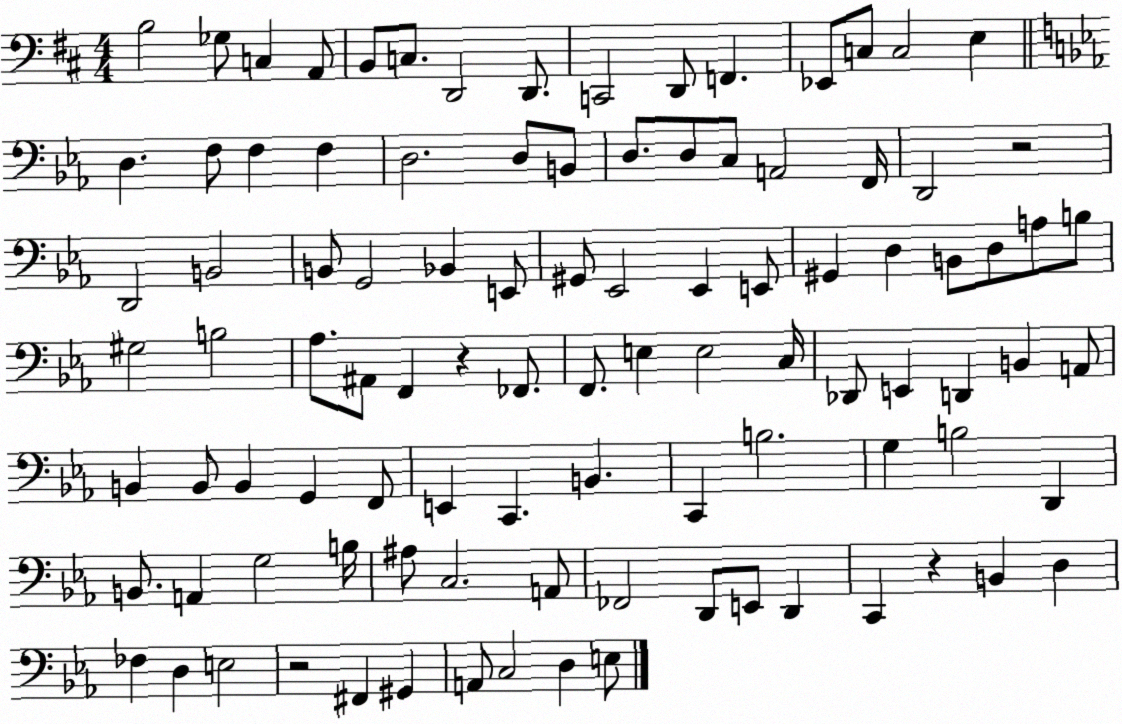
X:1
T:
M:4/4
L:1/8
K:D clef=bass
B,4 _G, =C,2 A,, | B,, =C,3/2 D,,4 D,,3/2 | =C,,4 D,, =F,,3 | _E,, =C, =C,4 =E,2 ||
K:Eb clef=bass
D,3 F, F,2 F,2 | D,6 D, =B,, | D,3/2 D, C, =A,,4 F,,/2 | D,,4 z4 |
D,,4 =B,,4 | =B,, G,,4 _B,,2 =E,, | ^G,, E,,4 E,,2 =E,, | ^G,,2 D,2 =B,, D, =A, =B, |
^G,4 =B,4 | A,3/2 ^A,, F,,2 z2 _F,,3/2 | F,,3/2 =E,2 =E,4 C,/2 | _D,, =E,,2 =D,,2 =B,,2 =A,, |
=B,,2 =B,, =B,,2 G,,2 F,, | =E,,2 C,,3 =B,,3 | C,,2 =B,6 | G,2 =B,4 D,,2 |
=B,,3/2 =A,,2 G,4 =B,/2 | ^A, C,6 =A,, | _F,,4 D,, =E,, D,,2 | C,,2 z2 =B,,2 D,2 |
_F,2 D,2 =E,4 | z4 ^F,,2 ^G,,2 | =A,, C,4 D,2 =E, |]